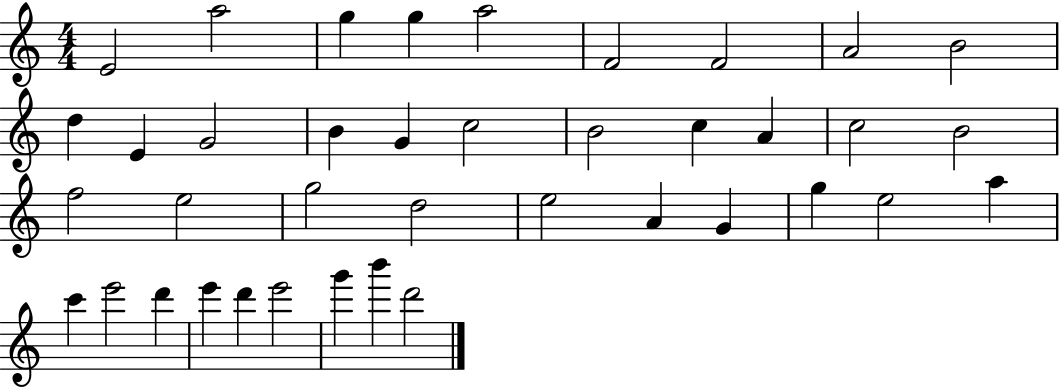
X:1
T:
M:4/4
L:1/8
K:C
E4 a4 | g2 g2 a4 | F4 F4 | A4 B4 |
d2 E2 G4 | B2 G2 c4 | B4 c2 A2 | c4 B4 |
f4 e4 | g4 d4 | e4 A2 G2 | g2 e4 a2 |
c'2 e'4 d'2 | e'2 d'2 e'4 | g'2 b'2 d'4 |]